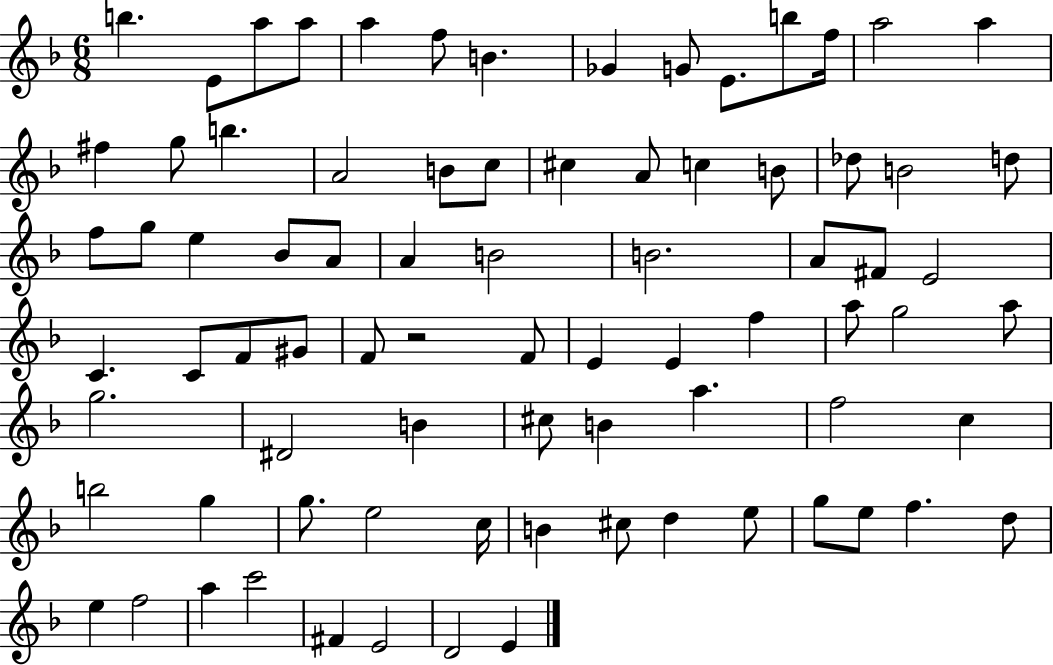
{
  \clef treble
  \numericTimeSignature
  \time 6/8
  \key f \major
  b''4. e'8 a''8 a''8 | a''4 f''8 b'4. | ges'4 g'8 e'8. b''8 f''16 | a''2 a''4 | \break fis''4 g''8 b''4. | a'2 b'8 c''8 | cis''4 a'8 c''4 b'8 | des''8 b'2 d''8 | \break f''8 g''8 e''4 bes'8 a'8 | a'4 b'2 | b'2. | a'8 fis'8 e'2 | \break c'4. c'8 f'8 gis'8 | f'8 r2 f'8 | e'4 e'4 f''4 | a''8 g''2 a''8 | \break g''2. | dis'2 b'4 | cis''8 b'4 a''4. | f''2 c''4 | \break b''2 g''4 | g''8. e''2 c''16 | b'4 cis''8 d''4 e''8 | g''8 e''8 f''4. d''8 | \break e''4 f''2 | a''4 c'''2 | fis'4 e'2 | d'2 e'4 | \break \bar "|."
}